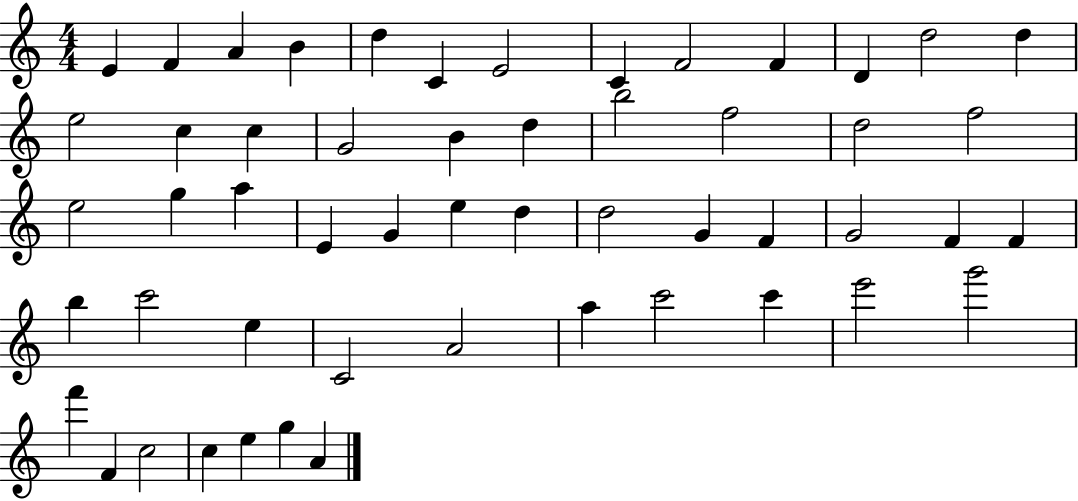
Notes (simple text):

E4/q F4/q A4/q B4/q D5/q C4/q E4/h C4/q F4/h F4/q D4/q D5/h D5/q E5/h C5/q C5/q G4/h B4/q D5/q B5/h F5/h D5/h F5/h E5/h G5/q A5/q E4/q G4/q E5/q D5/q D5/h G4/q F4/q G4/h F4/q F4/q B5/q C6/h E5/q C4/h A4/h A5/q C6/h C6/q E6/h G6/h F6/q F4/q C5/h C5/q E5/q G5/q A4/q